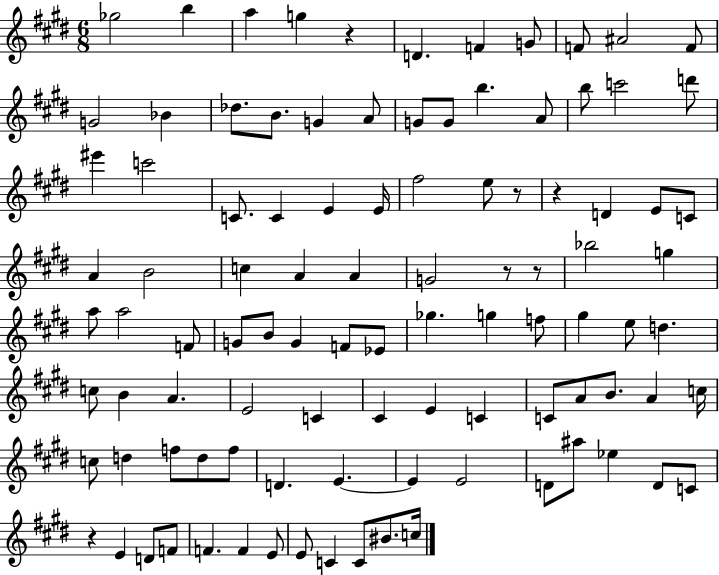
{
  \clef treble
  \numericTimeSignature
  \time 6/8
  \key e \major
  ges''2 b''4 | a''4 g''4 r4 | d'4. f'4 g'8 | f'8 ais'2 f'8 | \break g'2 bes'4 | des''8. b'8. g'4 a'8 | g'8 g'8 b''4. a'8 | b''8 c'''2 d'''8 | \break eis'''4 c'''2 | c'8. c'4 e'4 e'16 | fis''2 e''8 r8 | r4 d'4 e'8 c'8 | \break a'4 b'2 | c''4 a'4 a'4 | g'2 r8 r8 | bes''2 g''4 | \break a''8 a''2 f'8 | g'8 b'8 g'4 f'8 ees'8 | ges''4. g''4 f''8 | gis''4 e''8 d''4. | \break c''8 b'4 a'4. | e'2 c'4 | cis'4 e'4 c'4 | c'8 a'8 b'8. a'4 c''16 | \break c''8 d''4 f''8 d''8 f''8 | d'4. e'4.~ | e'4 e'2 | d'8 ais''8 ees''4 d'8 c'8 | \break r4 e'4 d'8 f'8 | f'4. f'4 e'8 | e'8 c'4 c'8 bis'8. c''16 | \bar "|."
}